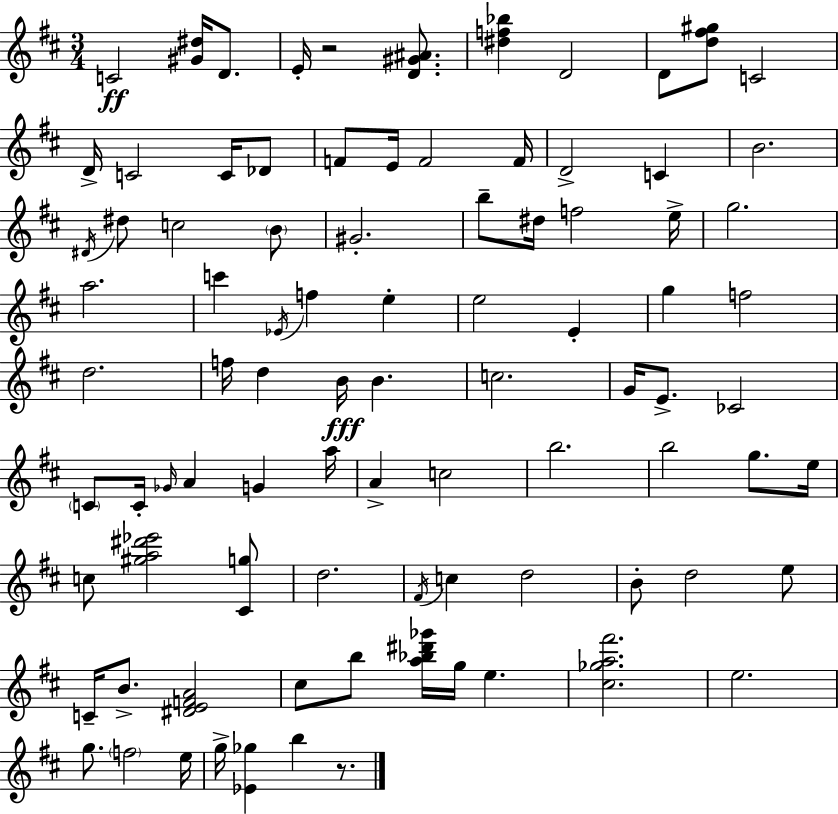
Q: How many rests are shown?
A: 2